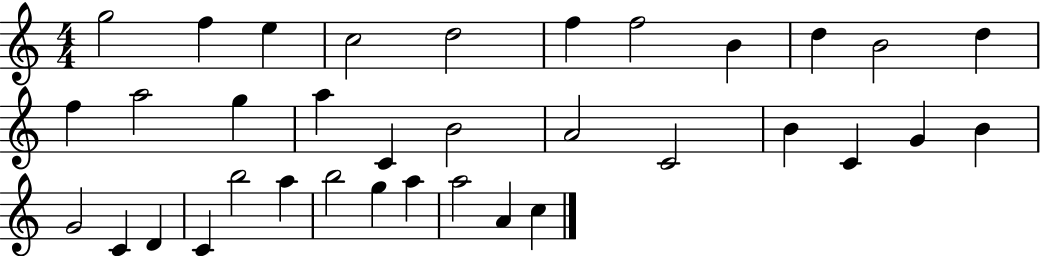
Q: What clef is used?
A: treble